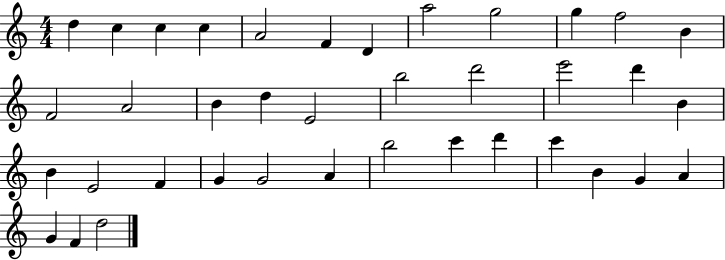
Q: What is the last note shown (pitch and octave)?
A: D5